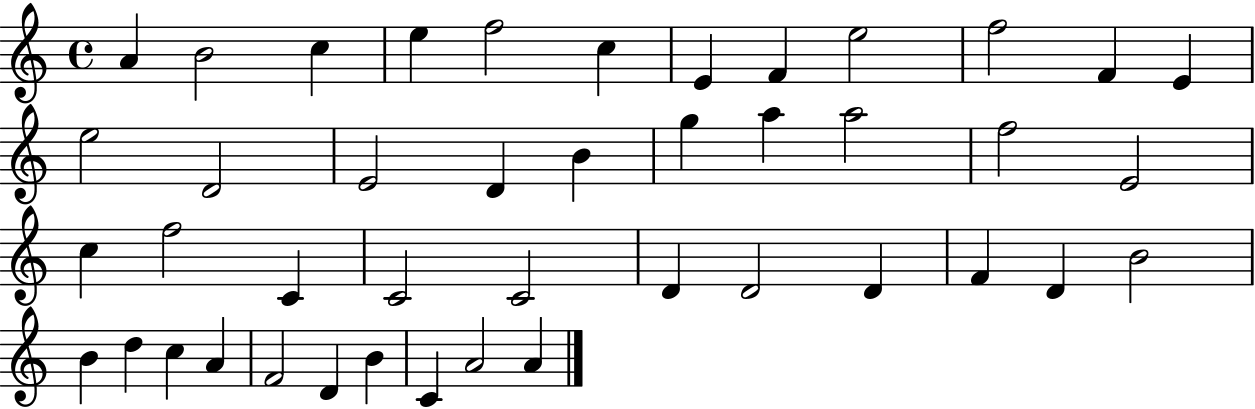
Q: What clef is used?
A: treble